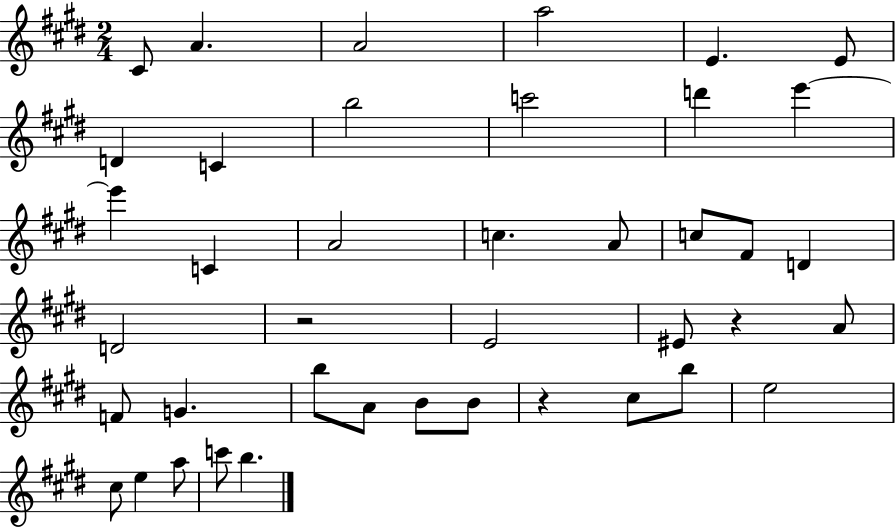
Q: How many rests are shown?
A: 3